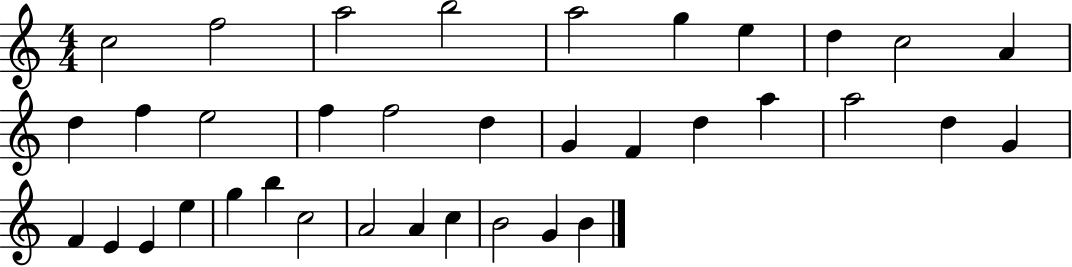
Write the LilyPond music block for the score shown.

{
  \clef treble
  \numericTimeSignature
  \time 4/4
  \key c \major
  c''2 f''2 | a''2 b''2 | a''2 g''4 e''4 | d''4 c''2 a'4 | \break d''4 f''4 e''2 | f''4 f''2 d''4 | g'4 f'4 d''4 a''4 | a''2 d''4 g'4 | \break f'4 e'4 e'4 e''4 | g''4 b''4 c''2 | a'2 a'4 c''4 | b'2 g'4 b'4 | \break \bar "|."
}